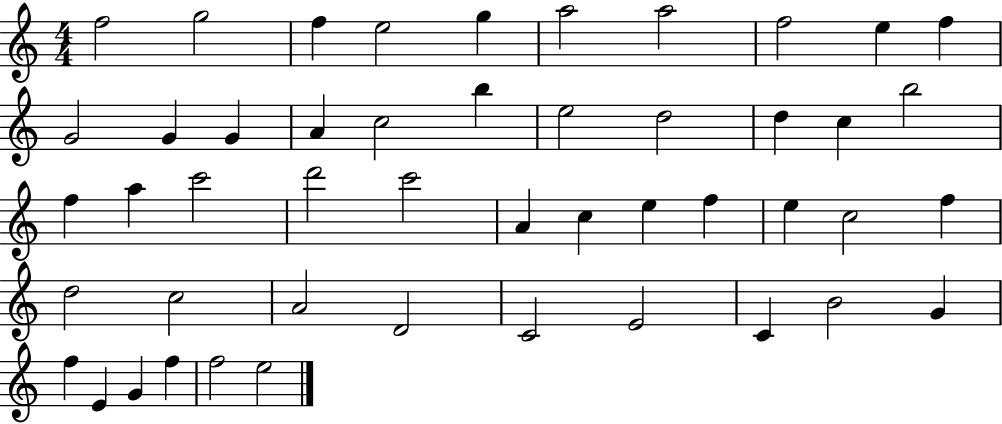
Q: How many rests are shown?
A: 0